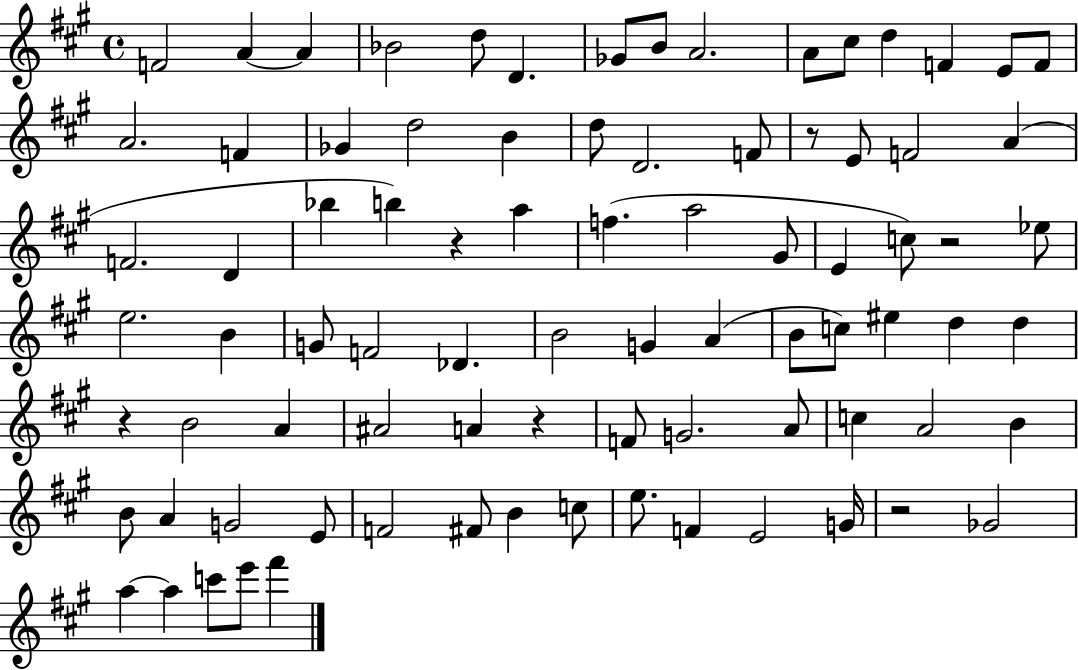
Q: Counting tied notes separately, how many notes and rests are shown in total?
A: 84